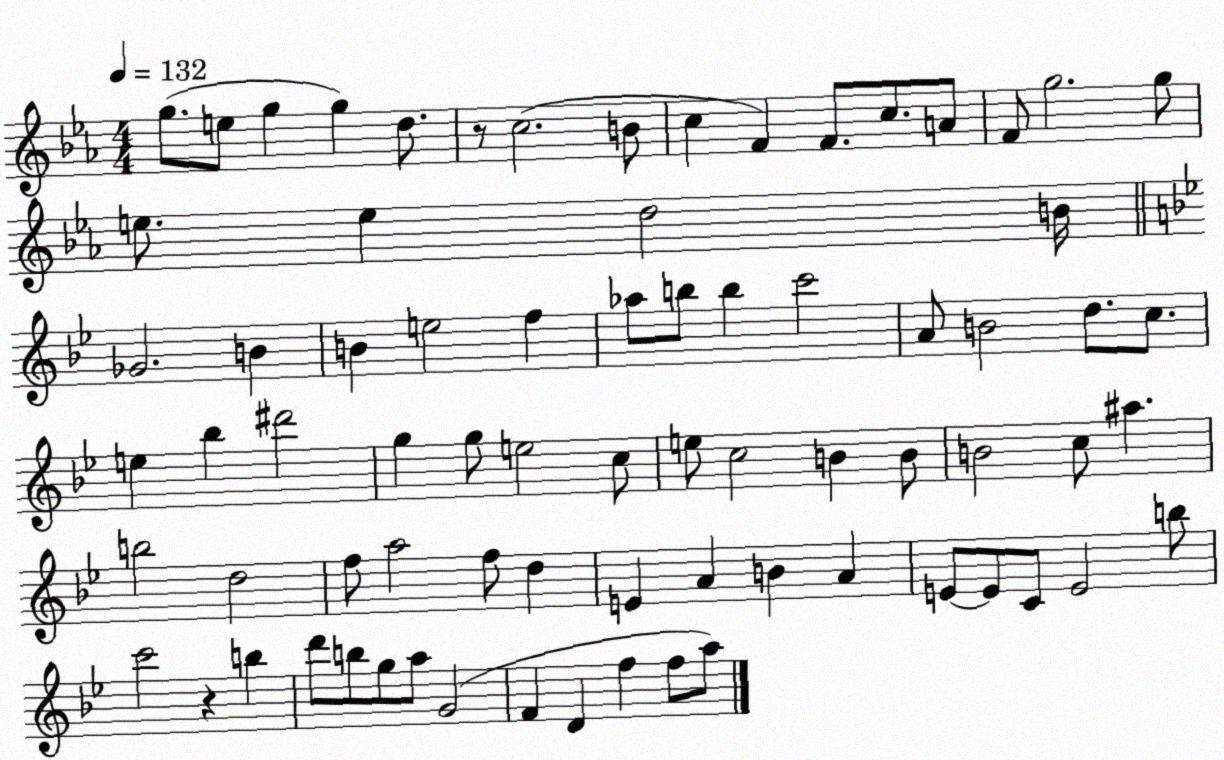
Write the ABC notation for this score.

X:1
T:
M:4/4
L:1/8
Q:1/4=132
K:Eb
(g3/2 =e g2 g2) d3/2 | z (c6 =B | c2 F2) F3/2 c3/2 =A | F g6 g |
=e3/2 =e2 d4 =B/2 ||
K:Bb
_G6 =B2 | =B2 =e4 f2 | _a =b =b2 c'4 | A =B4 d3/2 c3/2 |
=e2 b2 ^d'4 | g2 g =e4 c | =e c4 =B2 =B | =B4 c ^a3 |
=b4 d4 | f a4 f d2 | =E2 A2 =B2 A2 | =E- =E C =E4 =b |
c'4 z2 =b2 | d' =b g a (G4 | F2 D2 f2 f a) |]